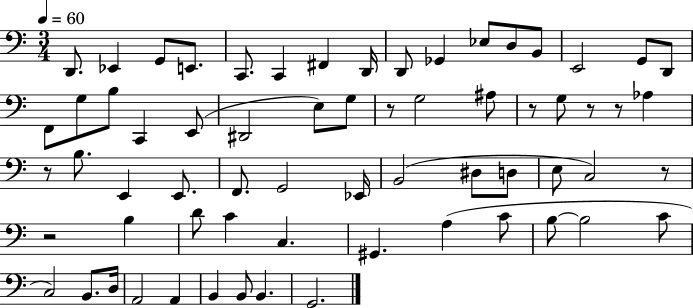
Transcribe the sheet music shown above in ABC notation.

X:1
T:
M:3/4
L:1/8
Q:1/4=60
K:C clef=bass
D,,3/2 _E,,2 G,, =E,,3/2 | C,,3/2 C,,2 ^F,,2 D,,/2 | D,, _G,,2 _E, D, B,, | E,,4 G,, D,, |
F,, G, B, C,,2 (E,, | ^D,,4 E,) G, | z G,4 ^A, | z G, z z _A,2 |
z B,3/2 E,,2 E,,3/2 | F,,3/2 G,,4 _E,,/2 | (B,,4 ^D, =D, | E, C,4) z |
z4 B,2 | D C2 C,3 | ^G,,3 (A,2 C | B,- B,4 C |
C,4) B,,3/2 D,/2 | A,,4 A,,2 | B,,2 B,, B,,3 | G,,6 |]